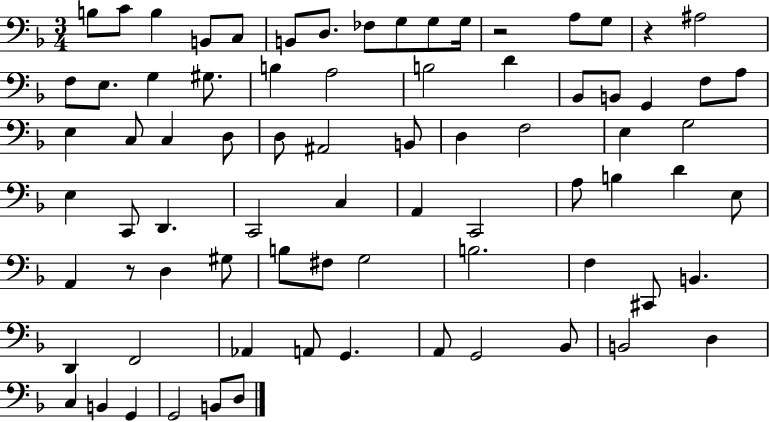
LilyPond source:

{
  \clef bass
  \numericTimeSignature
  \time 3/4
  \key f \major
  b8 c'8 b4 b,8 c8 | b,8 d8. fes8 g8 g8 g16 | r2 a8 g8 | r4 ais2 | \break f8 e8. g4 gis8. | b4 a2 | b2 d'4 | bes,8 b,8 g,4 f8 a8 | \break e4 c8 c4 d8 | d8 ais,2 b,8 | d4 f2 | e4 g2 | \break e4 c,8 d,4. | c,2 c4 | a,4 c,2 | a8 b4 d'4 e8 | \break a,4 r8 d4 gis8 | b8 fis8 g2 | b2. | f4 cis,8 b,4. | \break d,4 f,2 | aes,4 a,8 g,4. | a,8 g,2 bes,8 | b,2 d4 | \break c4 b,4 g,4 | g,2 b,8 d8 | \bar "|."
}